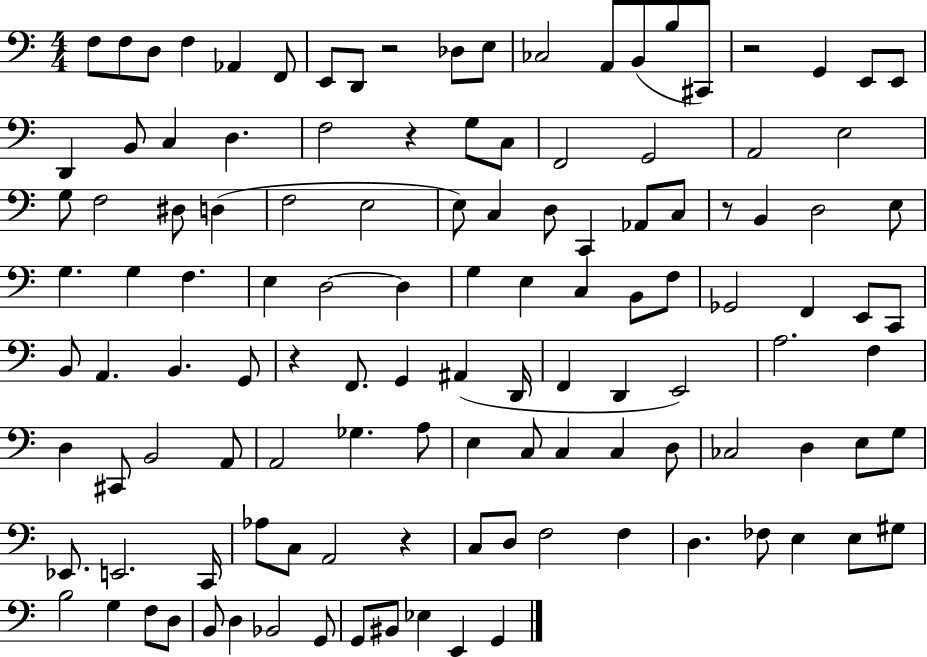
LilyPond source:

{
  \clef bass
  \numericTimeSignature
  \time 4/4
  \key c \major
  f8 f8 d8 f4 aes,4 f,8 | e,8 d,8 r2 des8 e8 | ces2 a,8 b,8( b8 cis,8) | r2 g,4 e,8 e,8 | \break d,4 b,8 c4 d4. | f2 r4 g8 c8 | f,2 g,2 | a,2 e2 | \break g8 f2 dis8 d4( | f2 e2 | e8) c4 d8 c,4 aes,8 c8 | r8 b,4 d2 e8 | \break g4. g4 f4. | e4 d2~ d4 | g4 e4 c4 b,8 f8 | ges,2 f,4 e,8 c,8 | \break b,8 a,4. b,4. g,8 | r4 f,8. g,4 ais,4( d,16 | f,4 d,4 e,2) | a2. f4 | \break d4 cis,8 b,2 a,8 | a,2 ges4. a8 | e4 c8 c4 c4 d8 | ces2 d4 e8 g8 | \break ees,8. e,2. c,16 | aes8 c8 a,2 r4 | c8 d8 f2 f4 | d4. fes8 e4 e8 gis8 | \break b2 g4 f8 d8 | b,8 d4 bes,2 g,8 | g,8 bis,8 ees4 e,4 g,4 | \bar "|."
}